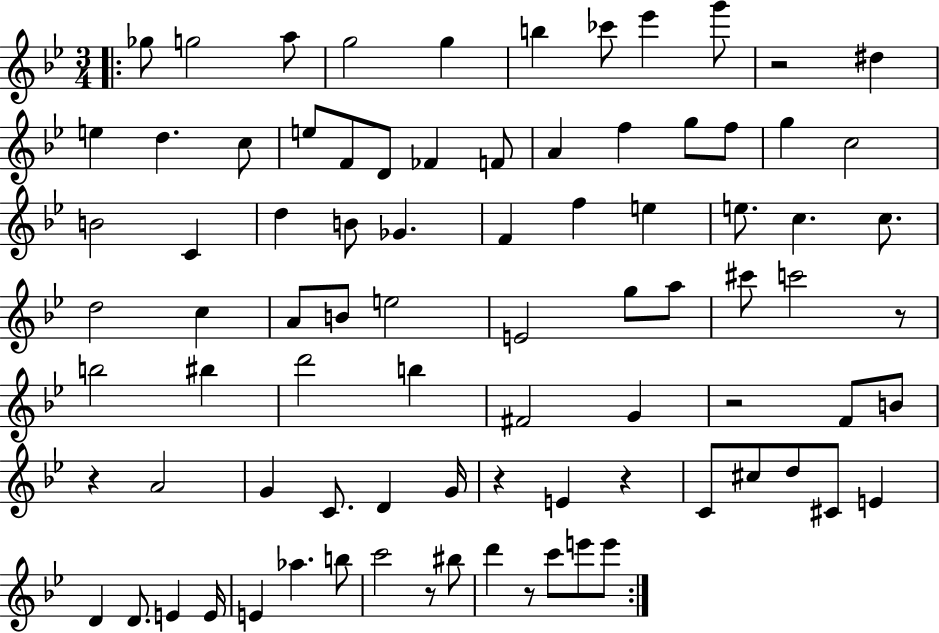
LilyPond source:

{
  \clef treble
  \numericTimeSignature
  \time 3/4
  \key bes \major
  \repeat volta 2 { \bar ".|:" ges''8 g''2 a''8 | g''2 g''4 | b''4 ces'''8 ees'''4 g'''8 | r2 dis''4 | \break e''4 d''4. c''8 | e''8 f'8 d'8 fes'4 f'8 | a'4 f''4 g''8 f''8 | g''4 c''2 | \break b'2 c'4 | d''4 b'8 ges'4. | f'4 f''4 e''4 | e''8. c''4. c''8. | \break d''2 c''4 | a'8 b'8 e''2 | e'2 g''8 a''8 | cis'''8 c'''2 r8 | \break b''2 bis''4 | d'''2 b''4 | fis'2 g'4 | r2 f'8 b'8 | \break r4 a'2 | g'4 c'8. d'4 g'16 | r4 e'4 r4 | c'8 cis''8 d''8 cis'8 e'4 | \break d'4 d'8. e'4 e'16 | e'4 aes''4. b''8 | c'''2 r8 bis''8 | d'''4 r8 c'''8 e'''8 e'''8 | \break }
}